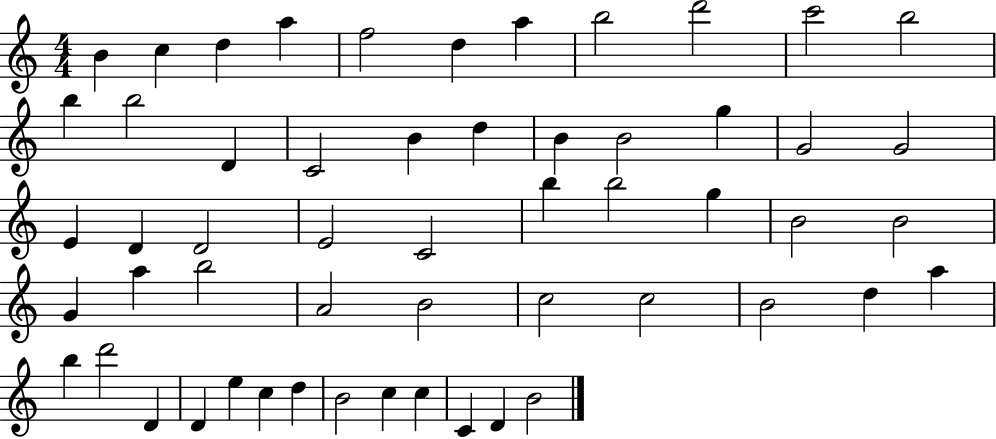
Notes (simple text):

B4/q C5/q D5/q A5/q F5/h D5/q A5/q B5/h D6/h C6/h B5/h B5/q B5/h D4/q C4/h B4/q D5/q B4/q B4/h G5/q G4/h G4/h E4/q D4/q D4/h E4/h C4/h B5/q B5/h G5/q B4/h B4/h G4/q A5/q B5/h A4/h B4/h C5/h C5/h B4/h D5/q A5/q B5/q D6/h D4/q D4/q E5/q C5/q D5/q B4/h C5/q C5/q C4/q D4/q B4/h